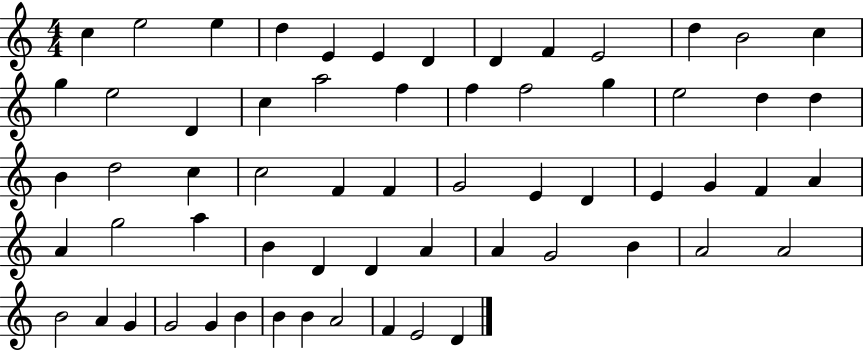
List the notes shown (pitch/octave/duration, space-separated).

C5/q E5/h E5/q D5/q E4/q E4/q D4/q D4/q F4/q E4/h D5/q B4/h C5/q G5/q E5/h D4/q C5/q A5/h F5/q F5/q F5/h G5/q E5/h D5/q D5/q B4/q D5/h C5/q C5/h F4/q F4/q G4/h E4/q D4/q E4/q G4/q F4/q A4/q A4/q G5/h A5/q B4/q D4/q D4/q A4/q A4/q G4/h B4/q A4/h A4/h B4/h A4/q G4/q G4/h G4/q B4/q B4/q B4/q A4/h F4/q E4/h D4/q